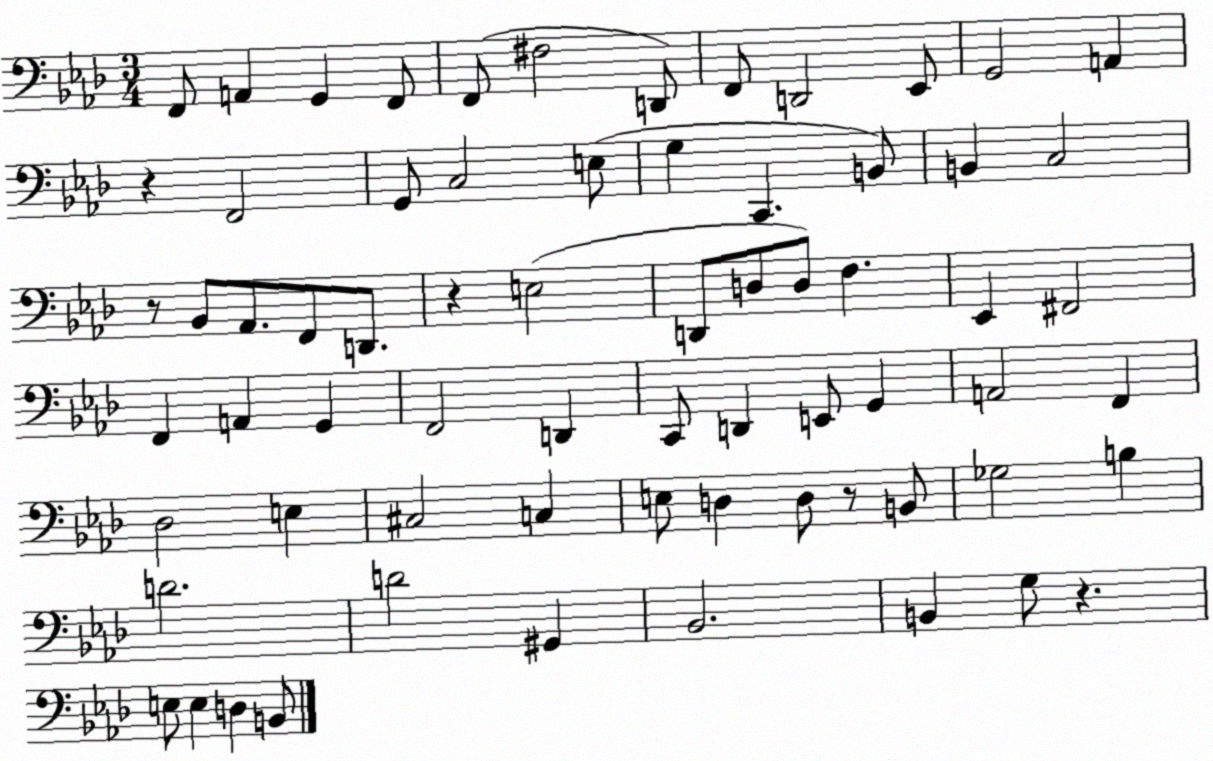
X:1
T:
M:3/4
L:1/8
K:Ab clef=bass
F,, =A,,2 G,,2 F,, | (F,, ^F,4 =D,,) | F,, =D,,4 E,, | G,,4 =A,,2 |
z2 F,,4 | G,, C,4 (=E, | G,2 C,,3 =B,,) | =B,,2 C,4 |
z B,, A,,3/2 F,, =D,,3/2 | z2 (=E,4 | =D,, =D, =D,) F,3 | E,,2 ^F,,4 |
F,,2 =A,,2 G,,2 | F,,4 =D,,2 | C,, =D,,2 =E,, G,,2 | =A,,4 F,,2 |
D,4 =E,2 | ^C,4 =C,2 | =E, =D,2 =D, z =B,, | _G,4 =B,2 |
=D6 | =D4 ^G,,2 | B,,6 | =B,,2 G, z3 |
=E, =E,2 =D,2 =B,, |]